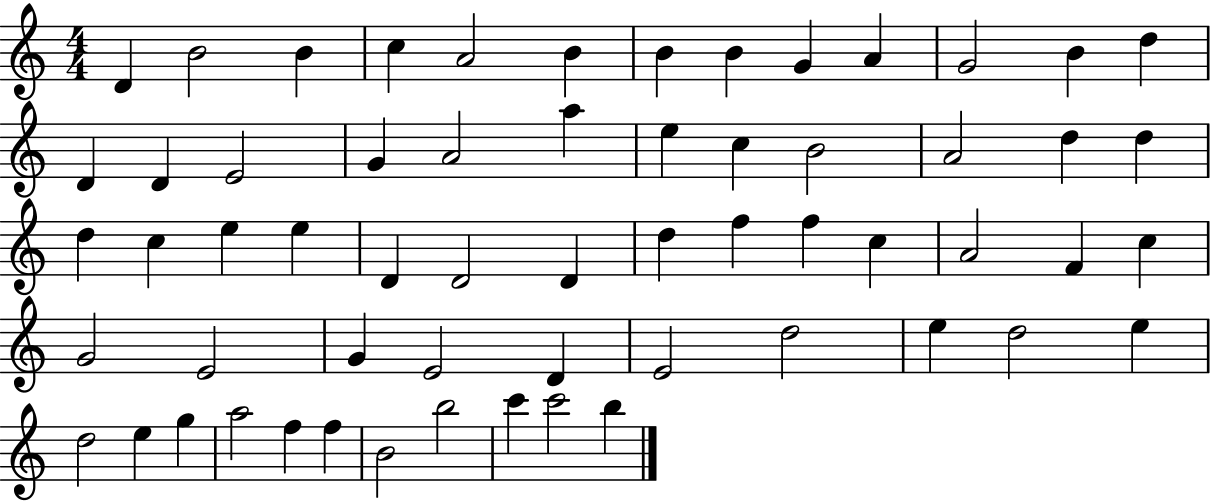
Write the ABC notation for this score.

X:1
T:
M:4/4
L:1/8
K:C
D2 B4 B2 | c2 A4 B2 | B2 B2 G2 A2 | G4 B2 d2 |
D2 D2 E4 | G2 A4 a2 | e2 c2 B4 | A4 d2 d2 |
d2 c2 e2 e2 | D2 D4 D2 | d2 f2 f2 c2 | A4 F2 c2 |
G4 E4 | G2 E4 D2 | E4 d4 | e2 d4 e2 |
d4 e2 g2 | a4 f2 f2 | B4 b4 | c'2 c'4 b2 |]